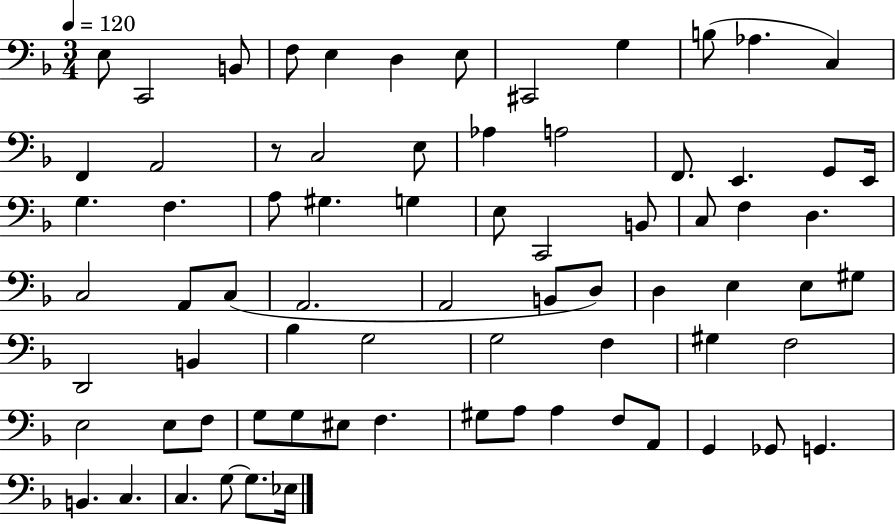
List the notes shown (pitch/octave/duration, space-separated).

E3/e C2/h B2/e F3/e E3/q D3/q E3/e C#2/h G3/q B3/e Ab3/q. C3/q F2/q A2/h R/e C3/h E3/e Ab3/q A3/h F2/e. E2/q. G2/e E2/s G3/q. F3/q. A3/e G#3/q. G3/q E3/e C2/h B2/e C3/e F3/q D3/q. C3/h A2/e C3/e A2/h. A2/h B2/e D3/e D3/q E3/q E3/e G#3/e D2/h B2/q Bb3/q G3/h G3/h F3/q G#3/q F3/h E3/h E3/e F3/e G3/e G3/e E#3/e F3/q. G#3/e A3/e A3/q F3/e A2/e G2/q Gb2/e G2/q. B2/q. C3/q. C3/q. G3/e G3/e. Eb3/s